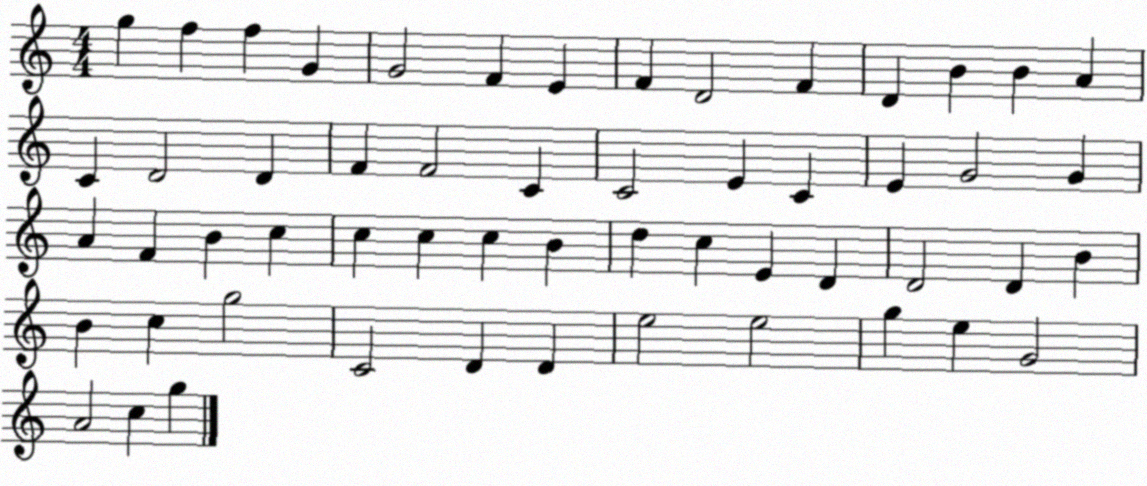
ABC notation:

X:1
T:
M:4/4
L:1/8
K:C
g2 f2 f2 G2 | G4 F2 E2 | F2 D4 F2 | D2 B2 B2 A2 |
C2 D4 D2 | F2 F4 C2 | C4 E2 C2 | E2 G4 G2 |
A2 F2 B2 c2 | c2 c2 c2 B2 | d2 c2 E2 D2 | D4 D2 B2 |
B2 c2 g4 | C4 D2 D2 | e4 e4 | g2 e2 G4 |
A4 c2 g2 |]